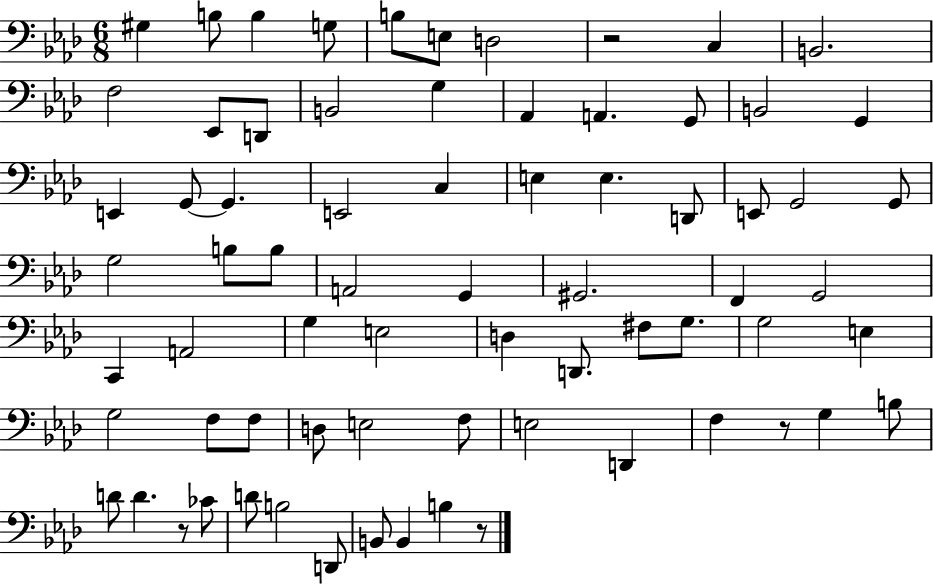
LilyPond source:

{
  \clef bass
  \numericTimeSignature
  \time 6/8
  \key aes \major
  gis4 b8 b4 g8 | b8 e8 d2 | r2 c4 | b,2. | \break f2 ees,8 d,8 | b,2 g4 | aes,4 a,4. g,8 | b,2 g,4 | \break e,4 g,8~ g,4. | e,2 c4 | e4 e4. d,8 | e,8 g,2 g,8 | \break g2 b8 b8 | a,2 g,4 | gis,2. | f,4 g,2 | \break c,4 a,2 | g4 e2 | d4 d,8. fis8 g8. | g2 e4 | \break g2 f8 f8 | d8 e2 f8 | e2 d,4 | f4 r8 g4 b8 | \break d'8 d'4. r8 ces'8 | d'8 b2 d,8 | b,8 b,4 b4 r8 | \bar "|."
}